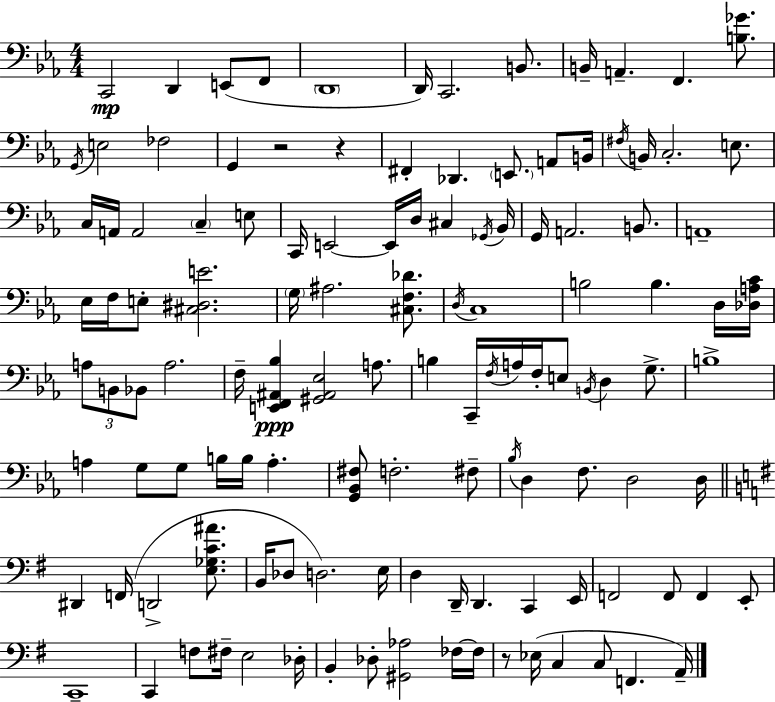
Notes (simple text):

C2/h D2/q E2/e F2/e D2/w D2/s C2/h. B2/e. B2/s A2/q. F2/q. [B3,Gb4]/e. {G2/s} E3/h Fb3/h G2/q R/h R/q F#2/q Db2/q. E2/e. A2/e B2/s {F#3/s} B2/s C3/h. E3/e. C3/s A2/s A2/h C3/q E3/e C2/s E2/h E2/s D3/s C#3/q {Gb2/s} Bb2/s G2/s A2/h. B2/e. A2/w Eb3/s F3/s E3/e [C#3,D#3,E4]/h. G3/s A#3/h. [C#3,F3,Db4]/e. {D3/s} C3/w B3/h B3/q. D3/s [Db3,A3,C4]/s 3(A3/e B2/e Bb2/e) A3/h. F3/s [E2,F2,A#2,Bb3]/q [G#2,A#2,Eb3]/h A3/e. B3/q C2/s {F3/s} A3/s F3/s E3/e {B2/s} D3/q G3/e. B3/w A3/q G3/e G3/e B3/s B3/s A3/q. [G2,Bb2,F#3]/e F3/h. F#3/e {Bb3/s} D3/q F3/e. D3/h D3/s D#2/q F2/s D2/h [E3,Gb3,C4,A#4]/e. B2/s Db3/e D3/h. E3/s D3/q D2/s D2/q. C2/q E2/s F2/h F2/e F2/q E2/e C2/w C2/q F3/e F#3/s E3/h Db3/s B2/q Db3/e [G#2,Ab3]/h Fb3/s Fb3/s R/e Eb3/s C3/q C3/e F2/q. A2/s